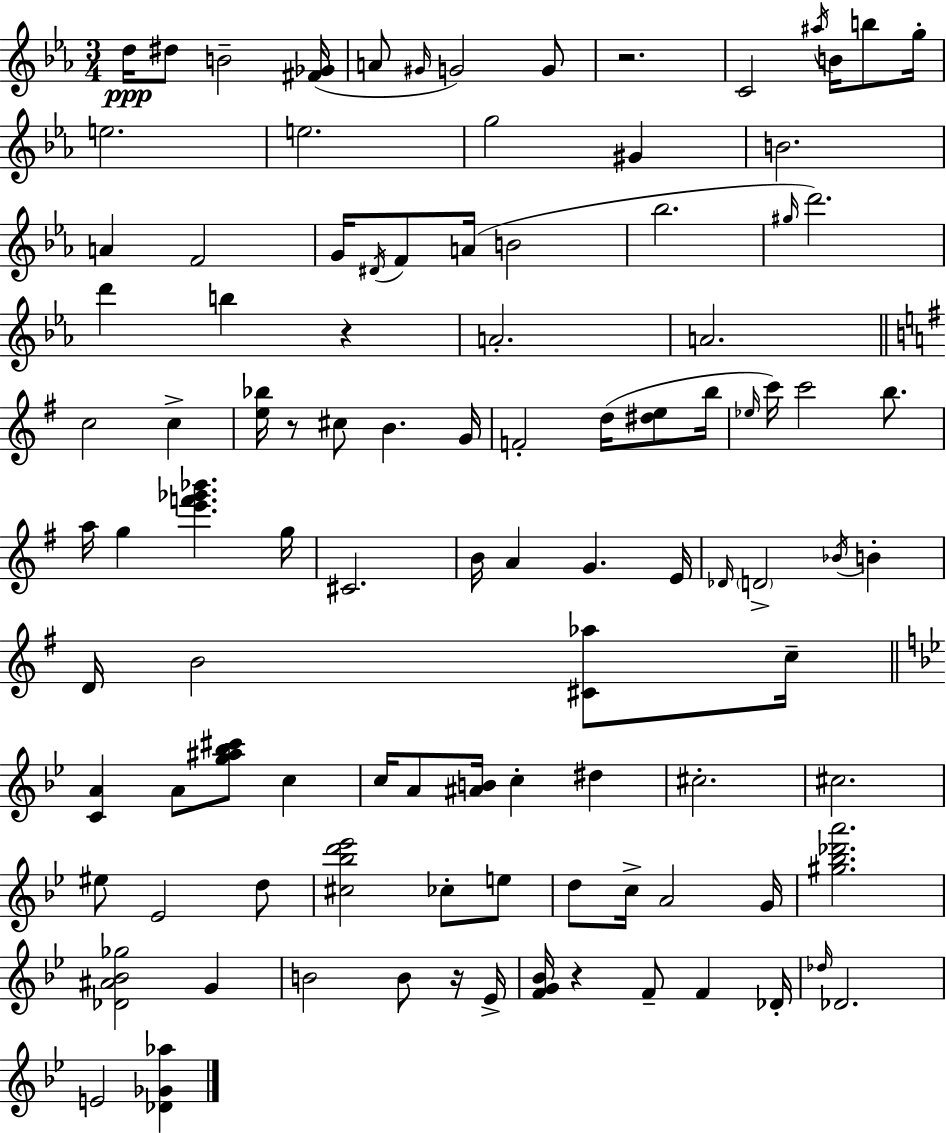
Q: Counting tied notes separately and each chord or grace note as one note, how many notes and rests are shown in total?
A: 103